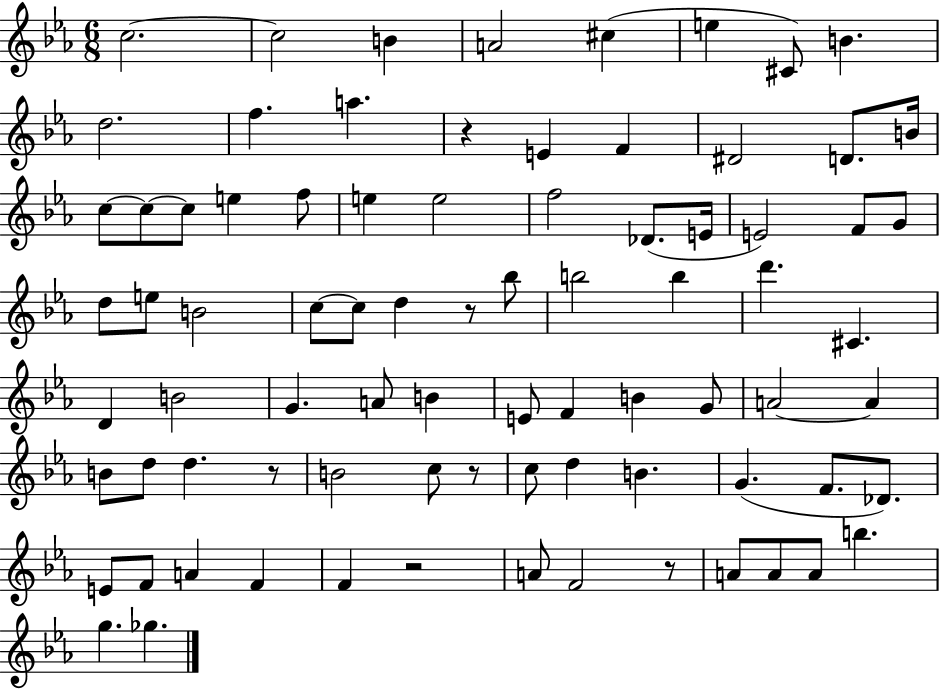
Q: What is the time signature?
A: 6/8